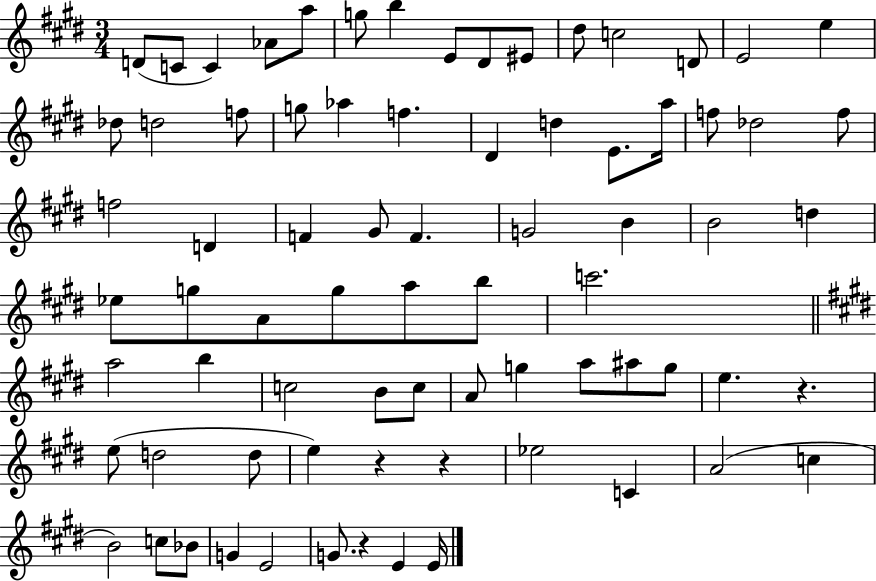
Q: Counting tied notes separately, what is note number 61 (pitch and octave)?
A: C4